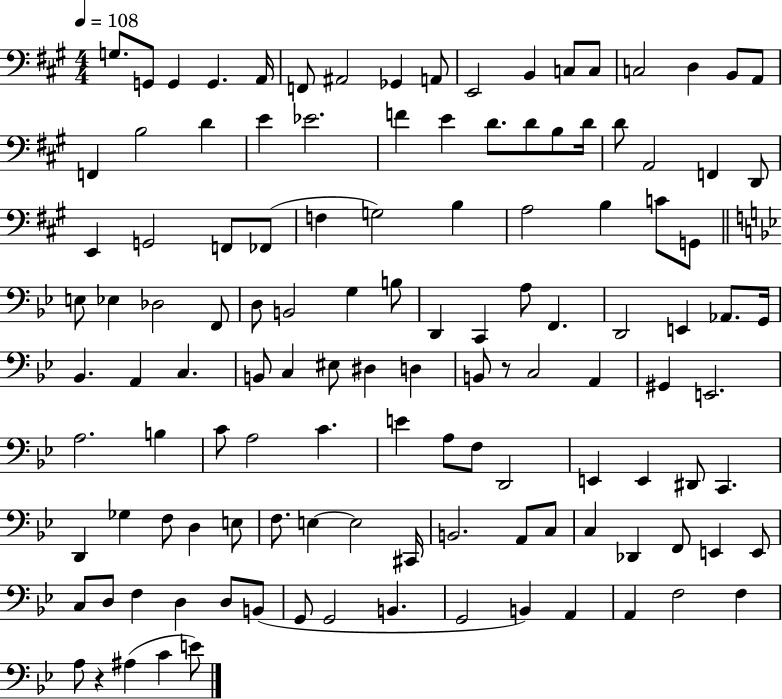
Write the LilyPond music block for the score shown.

{
  \clef bass
  \numericTimeSignature
  \time 4/4
  \key a \major
  \tempo 4 = 108
  g8. g,8 g,4 g,4. a,16 | f,8 ais,2 ges,4 a,8 | e,2 b,4 c8 c8 | c2 d4 b,8 a,8 | \break f,4 b2 d'4 | e'4 ees'2. | f'4 e'4 d'8. d'8 b8 d'16 | d'8 a,2 f,4 d,8 | \break e,4 g,2 f,8 fes,8( | f4 g2) b4 | a2 b4 c'8 g,8 | \bar "||" \break \key bes \major e8 ees4 des2 f,8 | d8 b,2 g4 b8 | d,4 c,4 a8 f,4. | d,2 e,4 aes,8. g,16 | \break bes,4. a,4 c4. | b,8 c4 eis8 dis4 d4 | b,8 r8 c2 a,4 | gis,4 e,2. | \break a2. b4 | c'8 a2 c'4. | e'4 a8 f8 d,2 | e,4 e,4 dis,8 c,4. | \break d,4 ges4 f8 d4 e8 | f8. e4~ e2 cis,16 | b,2. a,8 c8 | c4 des,4 f,8 e,4 e,8 | \break c8 d8 f4 d4 d8 b,8( | g,8 g,2 b,4. | g,2 b,4) a,4 | a,4 f2 f4 | \break a8 r4 ais4( c'4 e'8) | \bar "|."
}